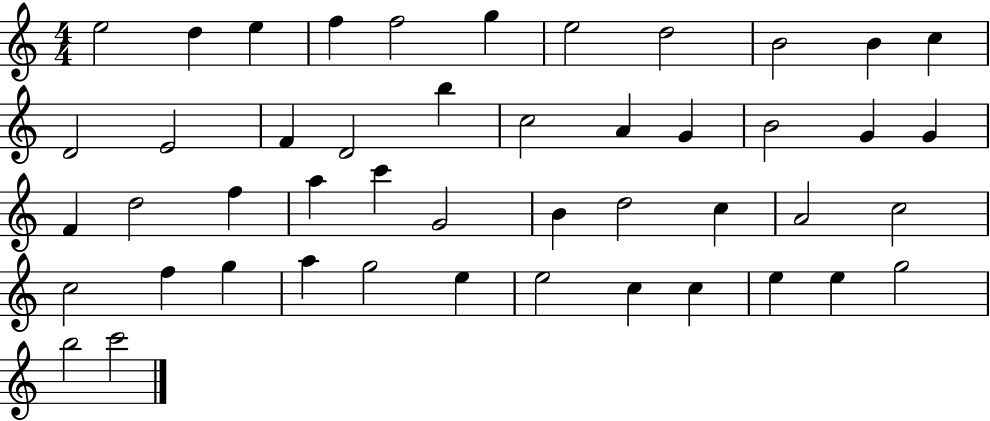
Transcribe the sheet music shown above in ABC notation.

X:1
T:
M:4/4
L:1/8
K:C
e4 d2 e2 | f2 f4 g2 | e4 d4 | B4 B2 c2 |
D4 E4 | F2 D4 b2 | c4 A2 G2 | B4 G2 G2 |
F2 d4 f2 | a2 c'2 G4 | B2 d4 c2 | A4 c4 |
c4 f2 g2 | a2 g4 e2 | e4 c2 c2 | e2 e2 g4 |
b4 c'4 |]